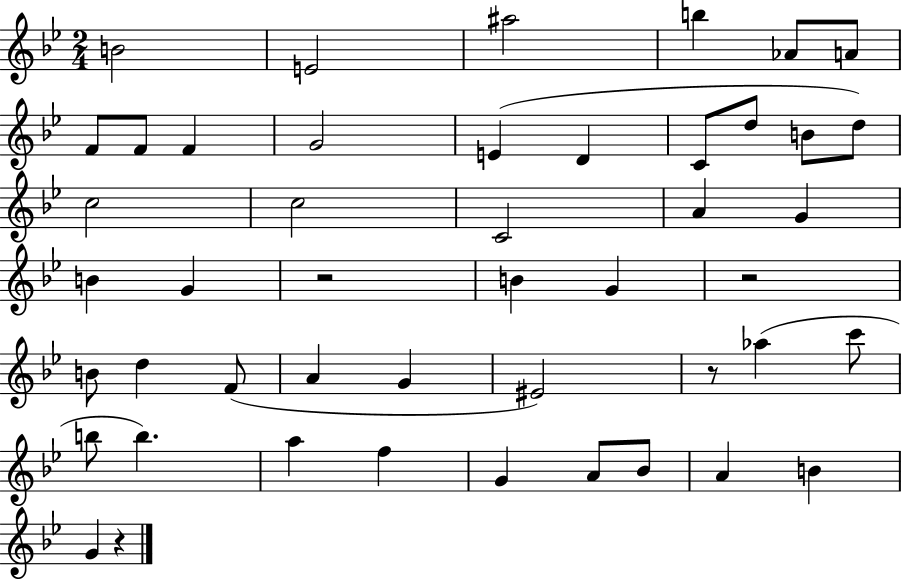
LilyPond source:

{
  \clef treble
  \numericTimeSignature
  \time 2/4
  \key bes \major
  b'2 | e'2 | ais''2 | b''4 aes'8 a'8 | \break f'8 f'8 f'4 | g'2 | e'4( d'4 | c'8 d''8 b'8 d''8) | \break c''2 | c''2 | c'2 | a'4 g'4 | \break b'4 g'4 | r2 | b'4 g'4 | r2 | \break b'8 d''4 f'8( | a'4 g'4 | eis'2) | r8 aes''4( c'''8 | \break b''8 b''4.) | a''4 f''4 | g'4 a'8 bes'8 | a'4 b'4 | \break g'4 r4 | \bar "|."
}